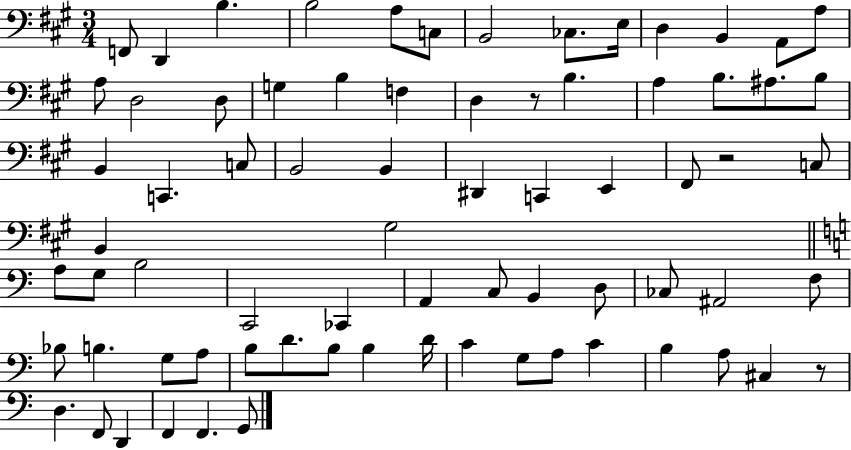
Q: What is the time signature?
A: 3/4